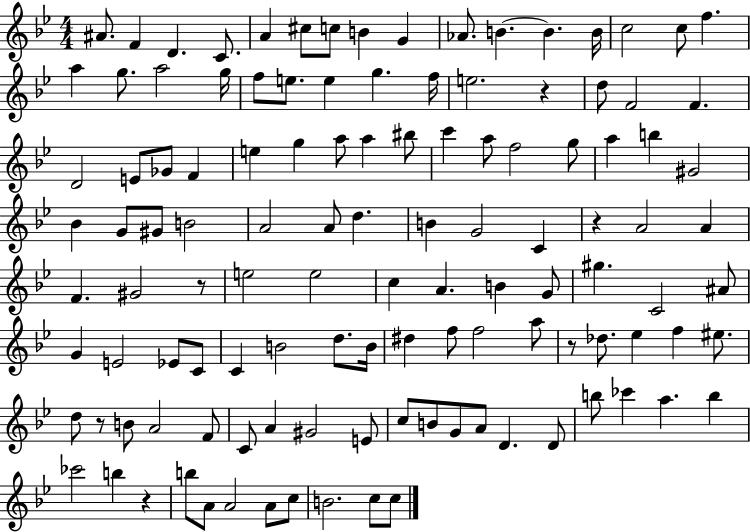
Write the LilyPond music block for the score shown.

{
  \clef treble
  \numericTimeSignature
  \time 4/4
  \key bes \major
  ais'8. f'4 d'4. c'8. | a'4 cis''8 c''8 b'4 g'4 | aes'8. b'4.~ b'4. b'16 | c''2 c''8 f''4. | \break a''4 g''8. a''2 g''16 | f''8 e''8. e''4 g''4. f''16 | e''2. r4 | d''8 f'2 f'4. | \break d'2 e'8 ges'8 f'4 | e''4 g''4 a''8 a''4 bis''8 | c'''4 a''8 f''2 g''8 | a''4 b''4 gis'2 | \break bes'4 g'8 gis'8 b'2 | a'2 a'8 d''4. | b'4 g'2 c'4 | r4 a'2 a'4 | \break f'4. gis'2 r8 | e''2 e''2 | c''4 a'4. b'4 g'8 | gis''4. c'2 ais'8 | \break g'4 e'2 ees'8 c'8 | c'4 b'2 d''8. b'16 | dis''4 f''8 f''2 a''8 | r8 des''8. ees''4 f''4 eis''8. | \break d''8 r8 b'8 a'2 f'8 | c'8 a'4 gis'2 e'8 | c''8 b'8 g'8 a'8 d'4. d'8 | b''8 ces'''4 a''4. b''4 | \break ces'''2 b''4 r4 | b''8 a'8 a'2 a'8 c''8 | b'2. c''8 c''8 | \bar "|."
}